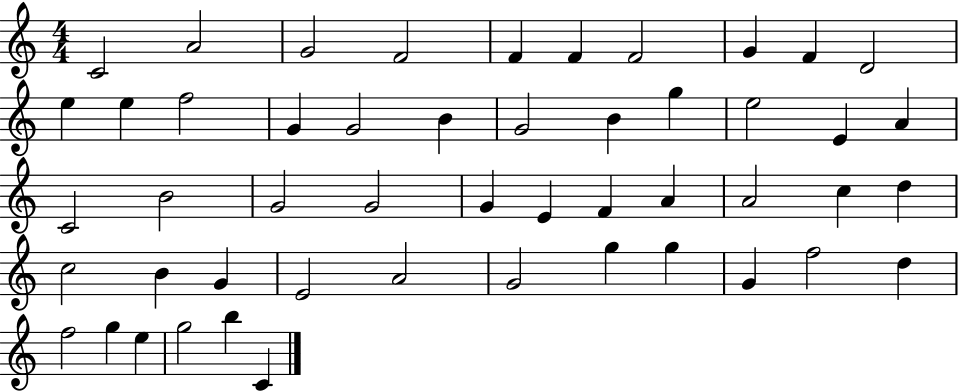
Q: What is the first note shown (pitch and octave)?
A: C4